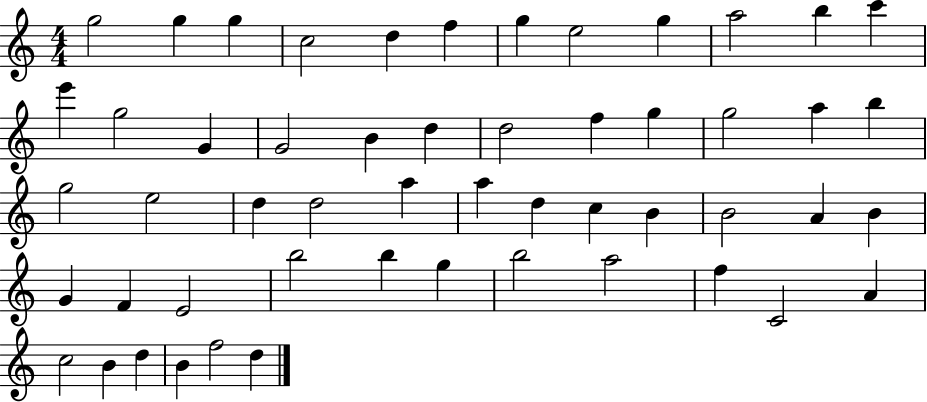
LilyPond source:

{
  \clef treble
  \numericTimeSignature
  \time 4/4
  \key c \major
  g''2 g''4 g''4 | c''2 d''4 f''4 | g''4 e''2 g''4 | a''2 b''4 c'''4 | \break e'''4 g''2 g'4 | g'2 b'4 d''4 | d''2 f''4 g''4 | g''2 a''4 b''4 | \break g''2 e''2 | d''4 d''2 a''4 | a''4 d''4 c''4 b'4 | b'2 a'4 b'4 | \break g'4 f'4 e'2 | b''2 b''4 g''4 | b''2 a''2 | f''4 c'2 a'4 | \break c''2 b'4 d''4 | b'4 f''2 d''4 | \bar "|."
}